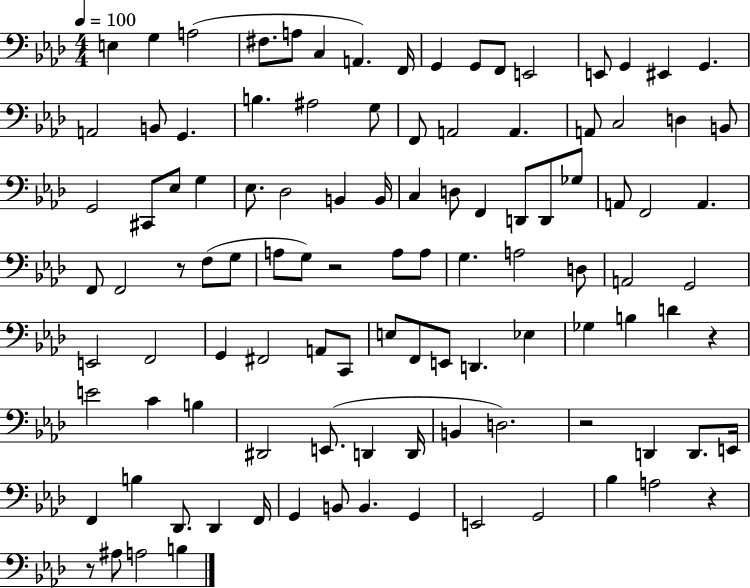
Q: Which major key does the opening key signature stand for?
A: Ab major